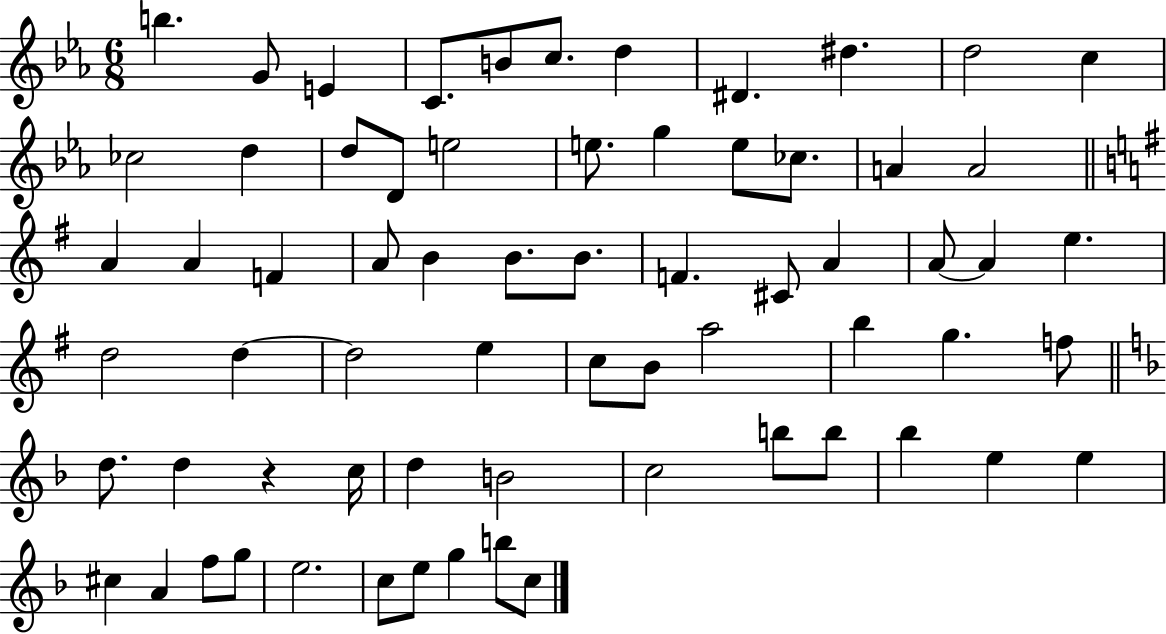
{
  \clef treble
  \numericTimeSignature
  \time 6/8
  \key ees \major
  b''4. g'8 e'4 | c'8. b'8 c''8. d''4 | dis'4. dis''4. | d''2 c''4 | \break ces''2 d''4 | d''8 d'8 e''2 | e''8. g''4 e''8 ces''8. | a'4 a'2 | \break \bar "||" \break \key g \major a'4 a'4 f'4 | a'8 b'4 b'8. b'8. | f'4. cis'8 a'4 | a'8~ a'4 e''4. | \break d''2 d''4~ | d''2 e''4 | c''8 b'8 a''2 | b''4 g''4. f''8 | \break \bar "||" \break \key f \major d''8. d''4 r4 c''16 | d''4 b'2 | c''2 b''8 b''8 | bes''4 e''4 e''4 | \break cis''4 a'4 f''8 g''8 | e''2. | c''8 e''8 g''4 b''8 c''8 | \bar "|."
}